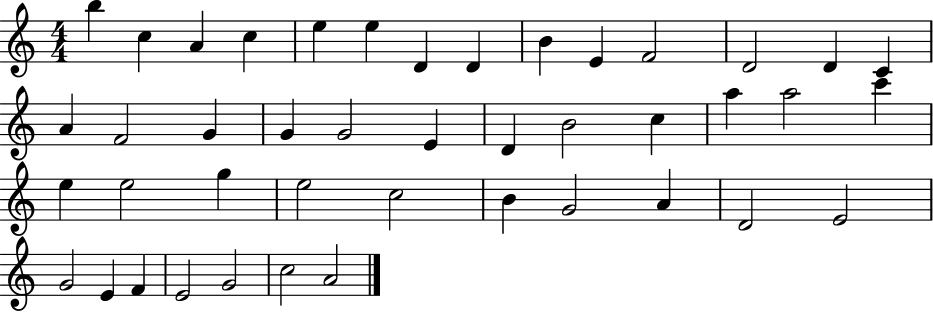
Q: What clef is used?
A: treble